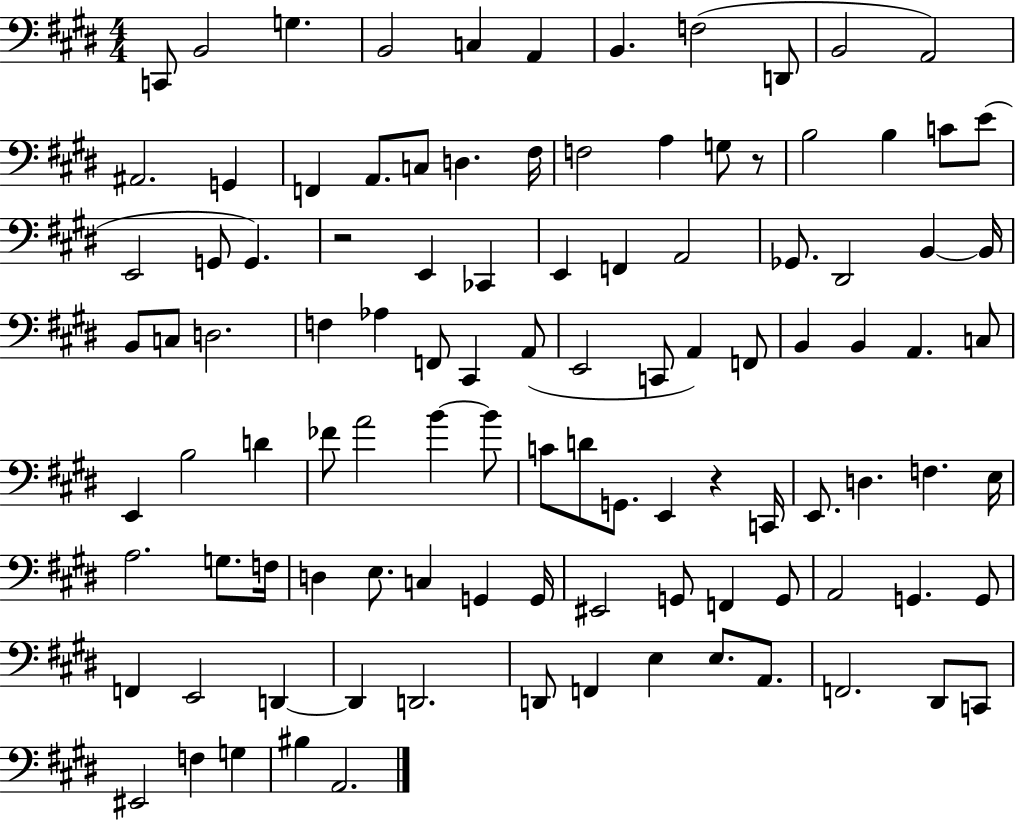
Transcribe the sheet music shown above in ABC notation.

X:1
T:
M:4/4
L:1/8
K:E clef=bass
=C,, B,,4 =G,3 | B,,4 =C,2 A,,2 | B,,3 (=F,4 =D,, | B,,4 A,,4) |
^A,,6 =G,,2 | =F,,2 A,,3/2 =C, =D,3 ^F,/2 | =F,4 A,2 =G, z | B,4 B,2 =C (E |
E,,4 =G,, =G,,3) | z4 E,,2 _C,,2 | E,,2 =F,,2 A,,4 | _G,,3/2 D,,4 B,,2- B,,/2 |
B,, =C, =D,6 | =F,2 _A,2 =F,, C,,2 (=A,, | E,,4 =C,, A,,2) =F,, | B,,2 B,,2 A,,3 =C, |
E,,2 B,4 =D2 | _F A4 B2- B | =C =D =G,,3/2 E,,2 z2 =C,,/2 | E,,3/2 =D,3 =F,3 E,/2 |
A,6 =G,3/2 =F,/2 | =D,2 E,3/2 =C,2 =G,,2 =G,,/2 | ^E,,4 =G,, =F,,2 =G,, | A,,4 =G,,3 =G,, |
=F,,2 E,,4 =D,,2- | =D,,2 =D,,6 | =D,, =F,,2 E,2 E,3/2 A,,3/2 | =F,,6 D,, =C,, |
^E,,4 =F,2 =G,2 | ^B,2 A,,6 |]